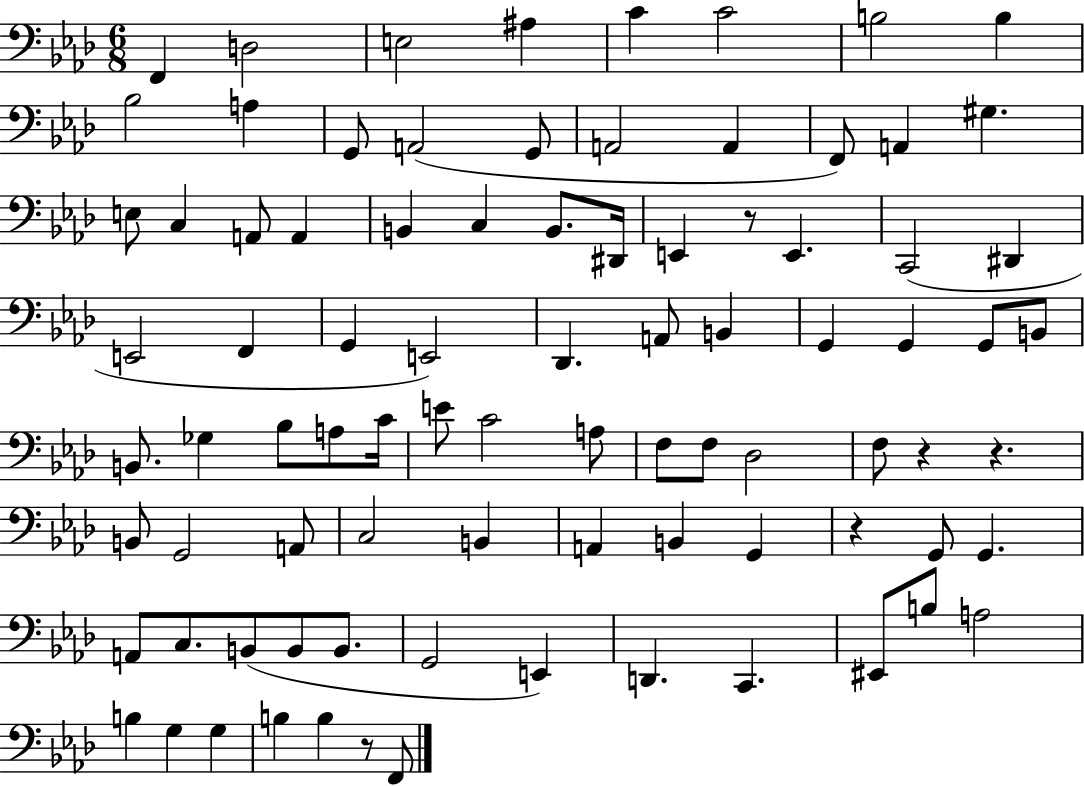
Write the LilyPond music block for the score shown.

{
  \clef bass
  \numericTimeSignature
  \time 6/8
  \key aes \major
  f,4 d2 | e2 ais4 | c'4 c'2 | b2 b4 | \break bes2 a4 | g,8 a,2( g,8 | a,2 a,4 | f,8) a,4 gis4. | \break e8 c4 a,8 a,4 | b,4 c4 b,8. dis,16 | e,4 r8 e,4. | c,2( dis,4 | \break e,2 f,4 | g,4 e,2) | des,4. a,8 b,4 | g,4 g,4 g,8 b,8 | \break b,8. ges4 bes8 a8 c'16 | e'8 c'2 a8 | f8 f8 des2 | f8 r4 r4. | \break b,8 g,2 a,8 | c2 b,4 | a,4 b,4 g,4 | r4 g,8 g,4. | \break a,8 c8. b,8( b,8 b,8. | g,2 e,4) | d,4. c,4. | eis,8 b8 a2 | \break b4 g4 g4 | b4 b4 r8 f,8 | \bar "|."
}